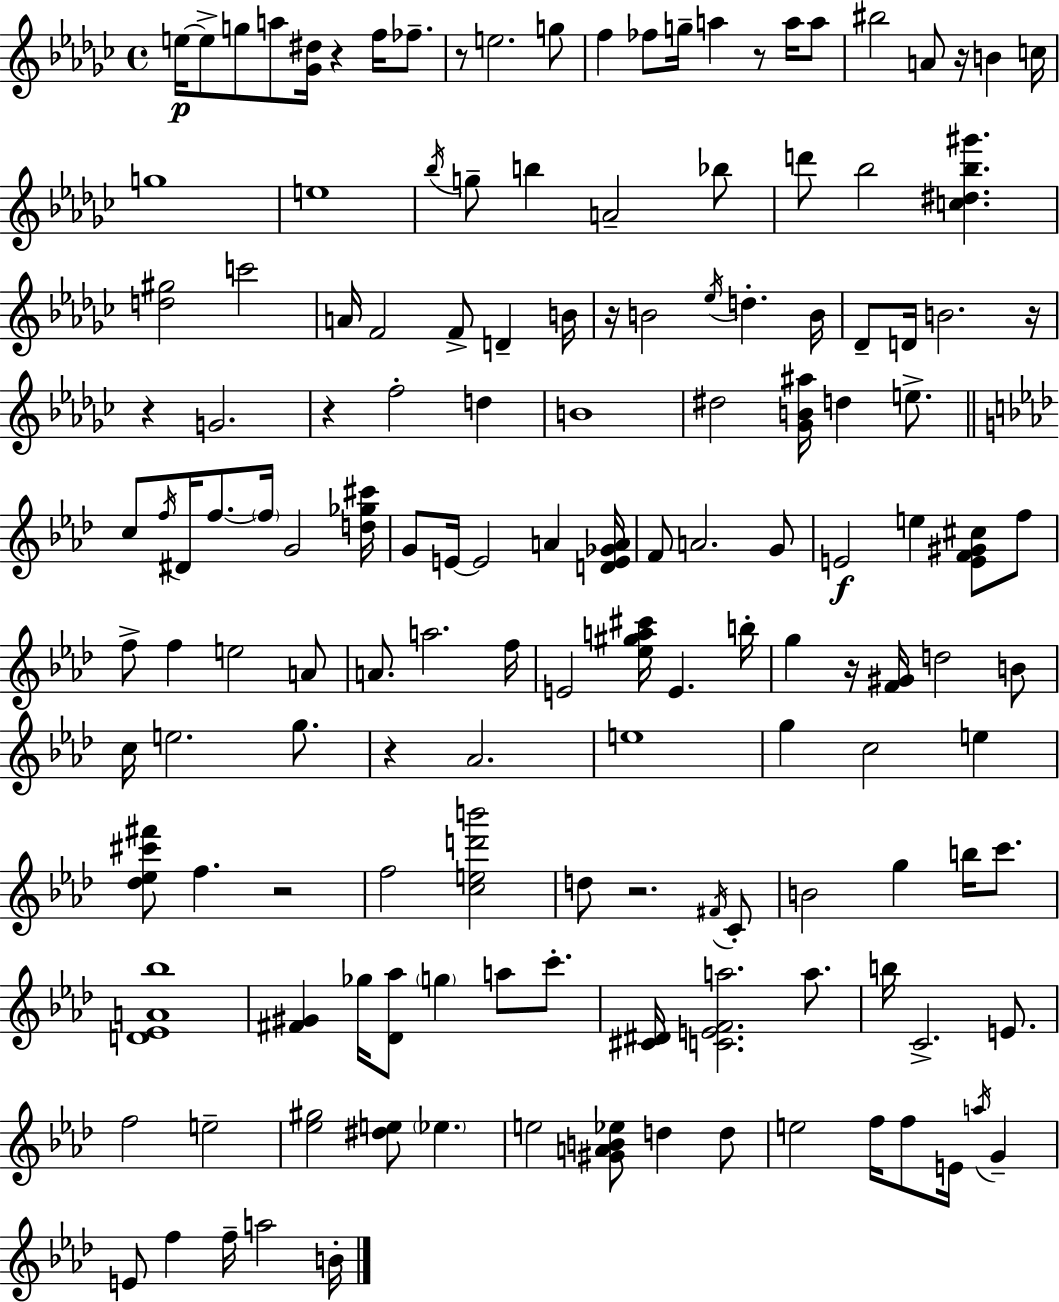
X:1
T:
M:C
L:1/8
K:Ebm
!p!=e/2- !accent!=e =g =a [_G^d]/2 z2 f/2 !tenuto!_f3/2 | z =e6 =g | f2 _f !tenuto!=g/2 =a2 z =a/2 =a | ^b4 =A z/2 =B2 =c/2 |
=g8 | =e8 | {/b/2} !tenuto!=g =b2 !tenuto!=A4 _b | =d' b4 [=c^db^g']3 |
[=d^g]4 =c'4 | =A/2 F4 !accent!F !tenuto!=D2 =B/2 | z/2 =B4 {/e/2} .=d3 =B/2 | !tenuto!D =D/2 =B6 z/2 |
z2 =G6 | z2 .f4 =d2 | =B8 | ^d4 [G=B^a]/2 =d2 !accent!=e3/2 ||
K:Ab
c {/f/2} ^D/2 f3/2- f/2 G4 [=d_g^c']/2 | G =E/2- =E4 =A2 [=D=E_G=A]/2 | F =A6 G | !f!=E4 =e2 [=EF^G^c] f |
!accent!f f2 =e4 =A | =A3/2 =a6 f/2 | =E4 [_e^g=a^c']/2 =E3 .=b/2 | g2 z/2 [F^G]/2 =d4 =B |
c/2 =e6 g3/2 | z2 A6 | =e8 | g2 c4 =e2 |
[de^c'^f'] =f3 z4 | f4 [c=e=d'=b']4 | =d z6 {/^F/2} .C | =B4 g2 =b/2 c'3/2 |
[=DE=Ab]8 | [^F^G]2 _g/2 [Da] =g2 =a .c'3/2 | [^C^D]/2 [=C=EF=a]6 =a3/2 | =b/2 !accent!C6 =E3/2 |
f4 !tenuto!=e4 | [e^g]4 [^d=e] _e3 | =e4 [^G=A=B_e] =d2 =d | =e4 f/2 f =E/2 {/=a/2} !tenuto!G2 |
=E f2 !tenuto!f/2 =a4 .=B/2 |]